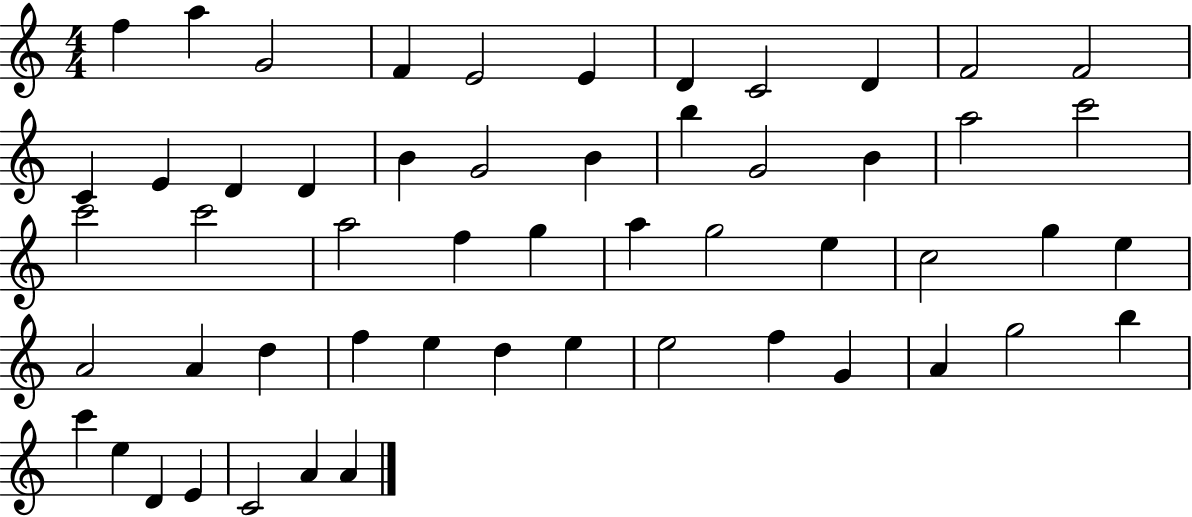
{
  \clef treble
  \numericTimeSignature
  \time 4/4
  \key c \major
  f''4 a''4 g'2 | f'4 e'2 e'4 | d'4 c'2 d'4 | f'2 f'2 | \break c'4 e'4 d'4 d'4 | b'4 g'2 b'4 | b''4 g'2 b'4 | a''2 c'''2 | \break c'''2 c'''2 | a''2 f''4 g''4 | a''4 g''2 e''4 | c''2 g''4 e''4 | \break a'2 a'4 d''4 | f''4 e''4 d''4 e''4 | e''2 f''4 g'4 | a'4 g''2 b''4 | \break c'''4 e''4 d'4 e'4 | c'2 a'4 a'4 | \bar "|."
}